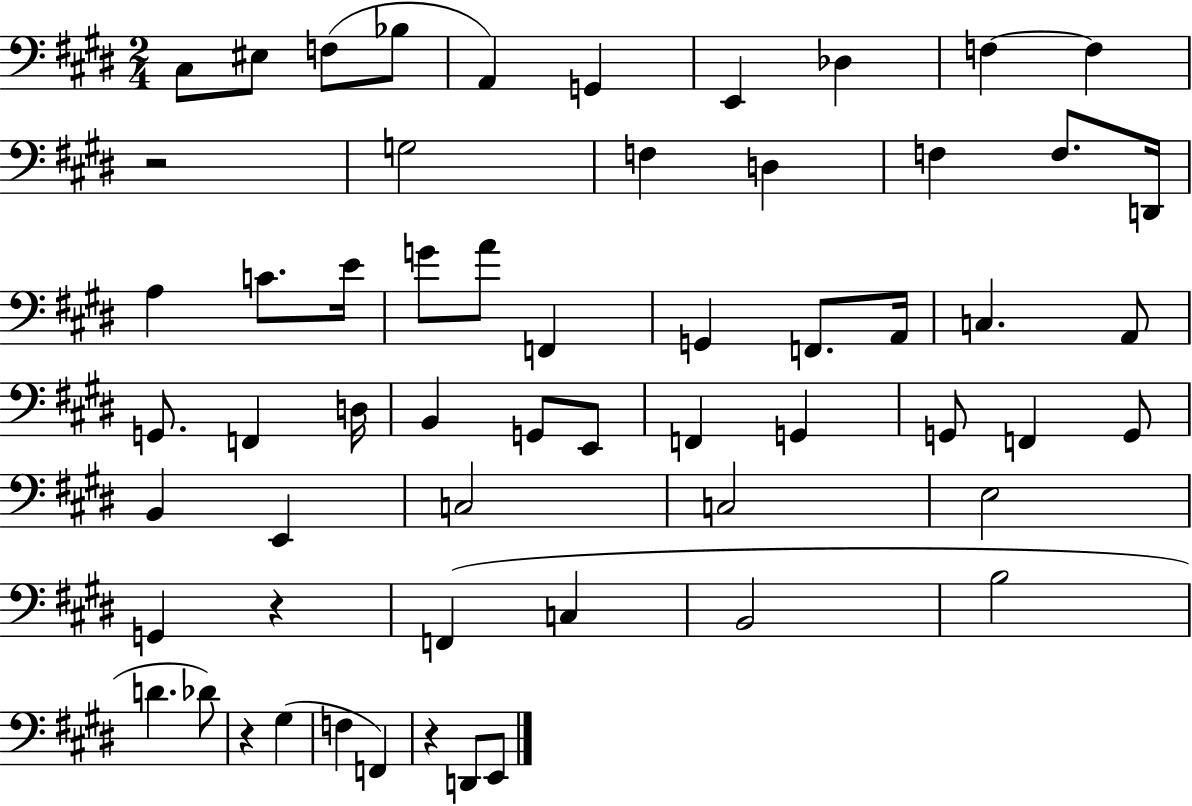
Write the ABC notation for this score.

X:1
T:
M:2/4
L:1/8
K:E clef=bass
C, ^E, (=F, _B, | A,,2) =G,,2 | E,,2 _D,2 | =F,2- =F,2 |
z4 | =G,4 | =F,2 =D,2 | =F,2 =F,3/2 =D,,/2 |
A,2 =C3/2 E/2 | =G A =F,,2 | =G,,2 =F,,3/2 A,,/2 | =C,3 A,, |
=G,,3/2 =F,,2 =D,/2 | B,,2 =G,, E,, | =F,,2 =G,,2 | =G,, =F,,2 =G,, |
B,,2 E,,2 | =C,4 | =C,4 | E,4 |
=G,,2 z2 | (=F,,2 =C,2 | B,,4 | B,4 |
=D3 _D) | z2 (G,2 | =F,2 =F,,2) | z2 =D,, E,, |]